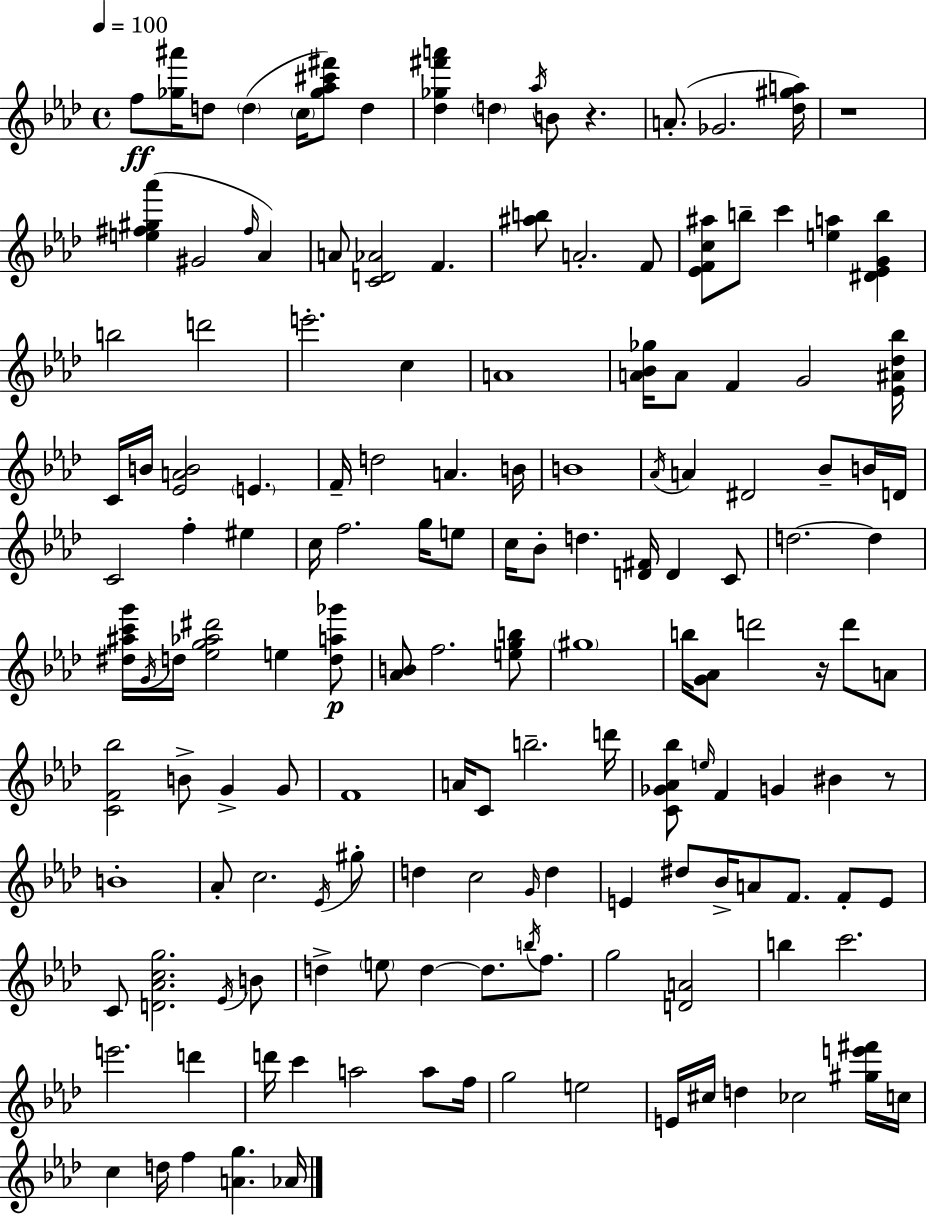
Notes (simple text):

F5/e [Gb5,A#6]/s D5/e D5/q C5/s [Gb5,Ab5,C#6,F#6]/e D5/q [Db5,Gb5,F#6,A6]/q D5/q {Ab5/s} B4/e R/q. A4/e. Gb4/h. [Db5,G#5,A5]/s R/w [E5,F#5,G#5,Ab6]/q G#4/h {F#5/s} Ab4/q A4/e [C4,D4,Ab4]/h F4/q. [A#5,B5]/e A4/h. F4/e [Eb4,F4,C5,A#5]/e B5/e C6/q [E5,A5]/q [D#4,Eb4,G4,B5]/q B5/h D6/h E6/h. C5/q A4/w [A4,Bb4,Gb5]/s A4/e F4/q G4/h [Eb4,A#4,Db5,Bb5]/s C4/s B4/s [Eb4,A4,B4]/h E4/q. F4/s D5/h A4/q. B4/s B4/w {Ab4/s} A4/q D#4/h Bb4/e B4/s D4/s C4/h F5/q E#5/q C5/s F5/h. G5/s E5/e C5/s Bb4/e D5/q. [D4,F#4]/s D4/q C4/e D5/h. D5/q [D#5,A#5,C6,G6]/s {G4/s} D5/s [Eb5,G5,Ab5,D#6]/h E5/q [D5,A5,Gb6]/e [Ab4,B4]/e F5/h. [E5,G5,B5]/e G#5/w B5/s [G4,Ab4]/e D6/h R/s D6/e A4/e [C4,F4,Bb5]/h B4/e G4/q G4/e F4/w A4/s C4/e B5/h. D6/s [C4,Gb4,Ab4,Bb5]/e {E5/s} F4/q G4/q B#4/q R/e B4/w Ab4/e C5/h. {Eb4/s} G#5/e D5/q C5/h {G4/s} D5/q E4/q D#5/e Bb4/s A4/e F4/e. F4/e E4/e C4/e [D4,Ab4,C5,G5]/h. {Eb4/s} B4/e D5/q E5/e D5/q D5/e. {B5/s} F5/e. G5/h [D4,A4]/h B5/q C6/h. E6/h. D6/q D6/s C6/q A5/h A5/e F5/s G5/h E5/h E4/s C#5/s D5/q Cb5/h [G#5,E6,F#6]/s C5/s C5/q D5/s F5/q [A4,G5]/q. Ab4/s